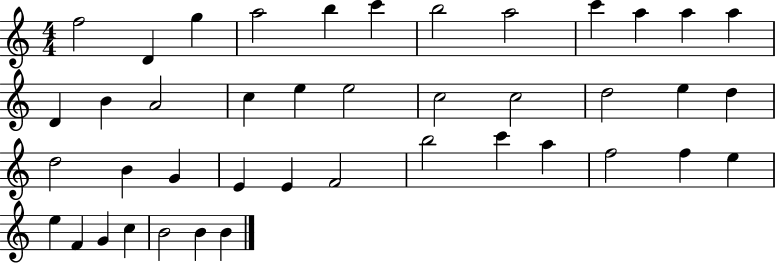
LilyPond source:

{
  \clef treble
  \numericTimeSignature
  \time 4/4
  \key c \major
  f''2 d'4 g''4 | a''2 b''4 c'''4 | b''2 a''2 | c'''4 a''4 a''4 a''4 | \break d'4 b'4 a'2 | c''4 e''4 e''2 | c''2 c''2 | d''2 e''4 d''4 | \break d''2 b'4 g'4 | e'4 e'4 f'2 | b''2 c'''4 a''4 | f''2 f''4 e''4 | \break e''4 f'4 g'4 c''4 | b'2 b'4 b'4 | \bar "|."
}